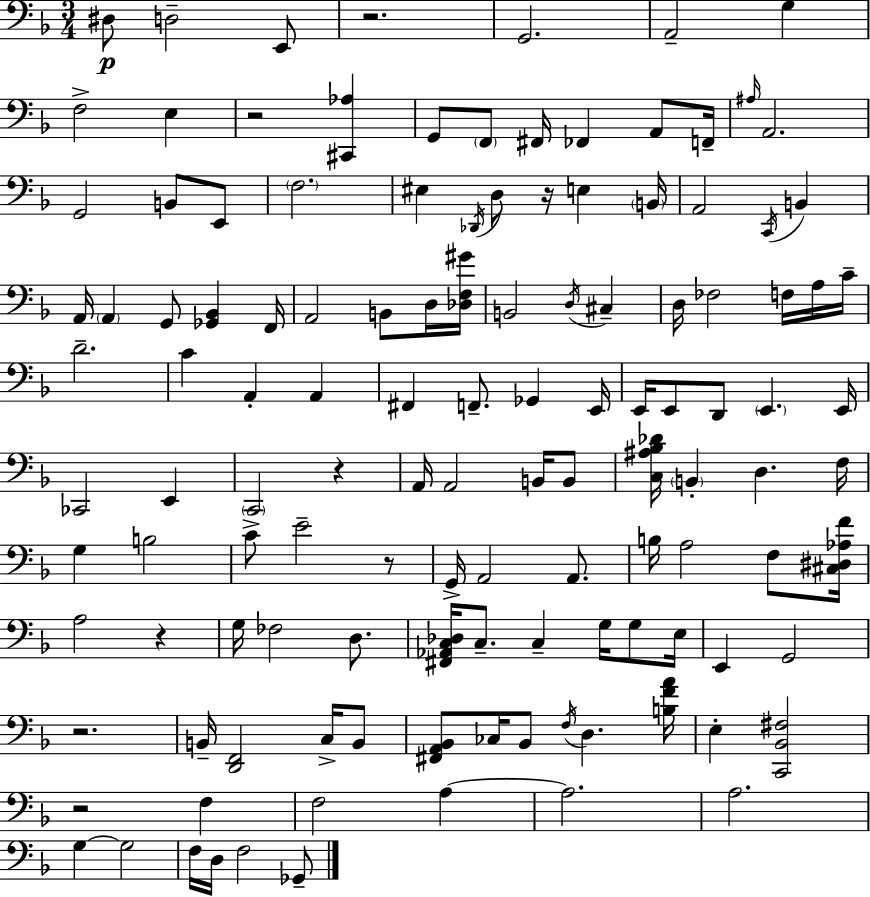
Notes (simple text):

D#3/e D3/h E2/e R/h. G2/h. A2/h G3/q F3/h E3/q R/h [C#2,Ab3]/q G2/e F2/e F#2/s Fb2/q A2/e F2/s {A#3/s} A2/h. G2/h B2/e E2/e F3/h. E#3/q {Db2/s} D3/e R/s E3/q B2/s A2/h {C2/s} B2/q A2/s A2/q G2/e [Gb2,Bb2]/q F2/s A2/h B2/e D3/s [Db3,F3,G#4]/s B2/h {D3/s} C#3/q D3/s Fb3/h F3/s A3/s C4/s D4/h. C4/q A2/q A2/q F#2/q F2/e. Gb2/q E2/s E2/s E2/e D2/e E2/q. E2/s Cb2/h E2/q C2/h R/q A2/s A2/h B2/s B2/e [C3,A#3,Bb3,Db4]/s B2/q D3/q. F3/s G3/q B3/h C4/e E4/h R/e G2/s A2/h A2/e. B3/s A3/h F3/e [C#3,D#3,Ab3,F4]/s A3/h R/q G3/s Fb3/h D3/e. [F#2,Ab2,C3,Db3]/s C3/e. C3/q G3/s G3/e E3/s E2/q G2/h R/h. B2/s [D2,F2]/h C3/s B2/e [F#2,A2,Bb2]/e Cb3/s Bb2/e {F3/s} D3/q. [B3,F4,A4]/s E3/q [C2,Bb2,F#3]/h R/h F3/q F3/h A3/q A3/h. A3/h. G3/q G3/h F3/s D3/s F3/h Gb2/e